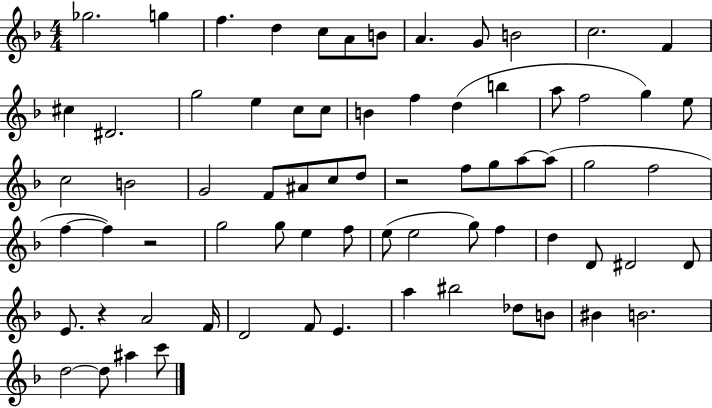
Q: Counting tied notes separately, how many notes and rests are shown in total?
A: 72